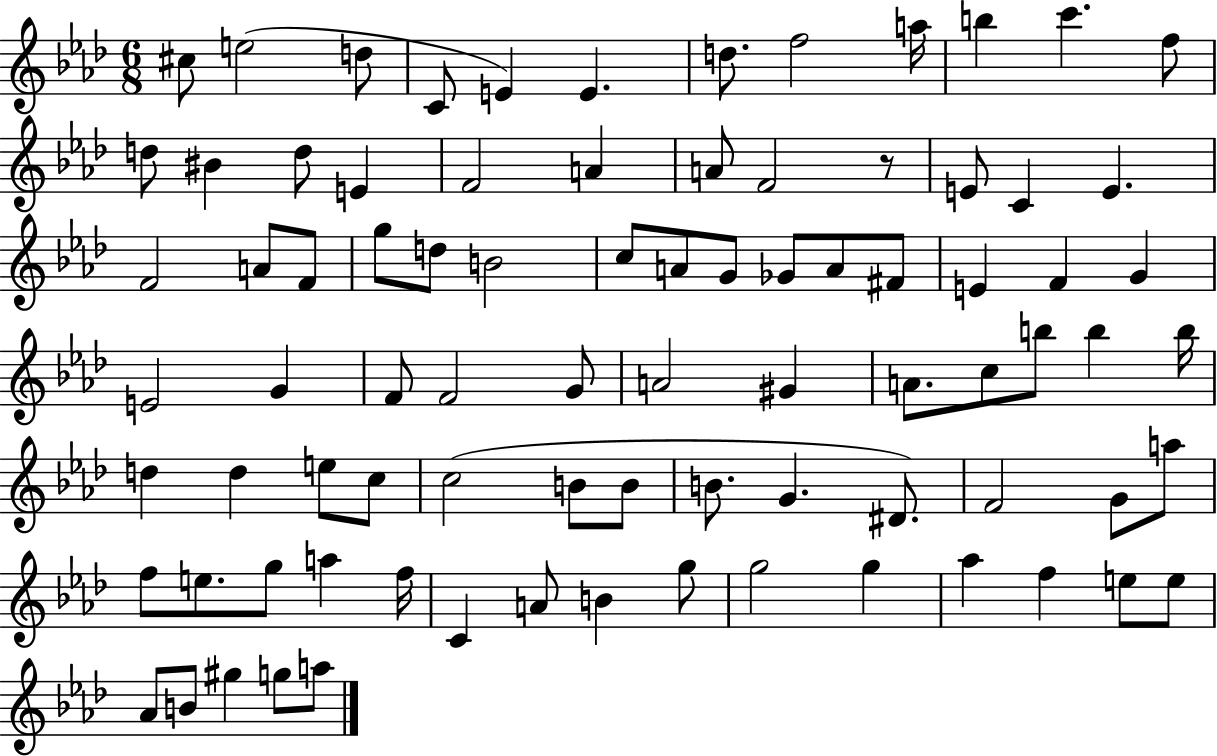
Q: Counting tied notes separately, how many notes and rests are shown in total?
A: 84